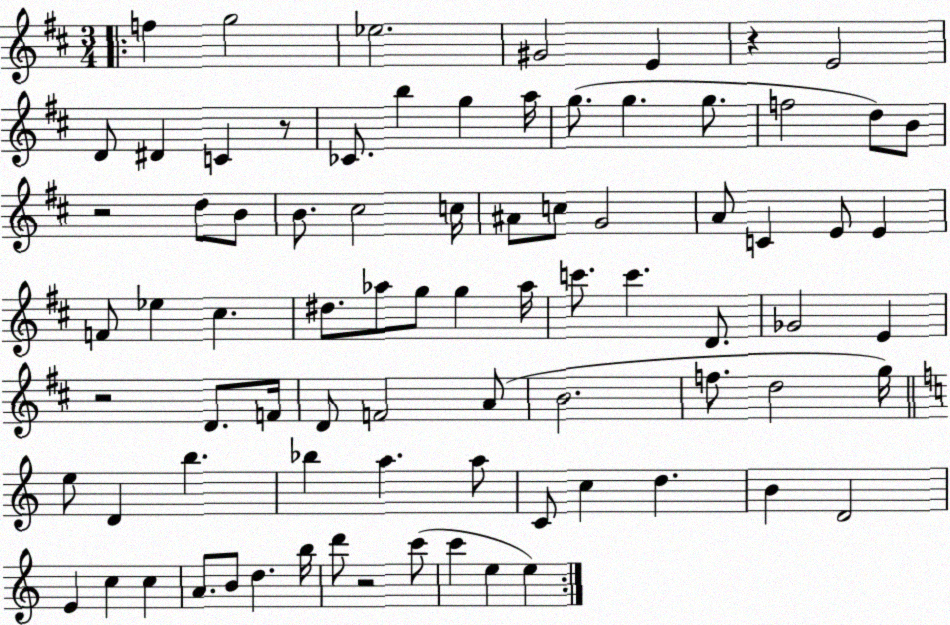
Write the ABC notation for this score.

X:1
T:
M:3/4
L:1/8
K:D
|: =f2 g4 | _e6 | ^G4 E2 | z2 E4 |
D ^D2 =C2 z | _C3/2 b2 g2 a/2 | (g3/2 g3 g3/2 | =f4 d) B |
z4 d B | B3/2 c4 =c/2 | ^A =c G4 | A =C2 E E2 |
=F _e2 c3 | ^d3/2 _a g g2 _a/2 | =c'3/2 =c'3 D3/2 | _G4 E2 |
z4 D3/2 =F/2 | D =F4 (A | B6 | =f3/2 d4 g/2) ||
K:C
e D2 b3 | _b2 a3 a | C c2 d3 | B2 D4 |
E2 c2 c2 | A3/2 B d3 b/2 | d' z4 (c' | c'2 e2 e2) :|